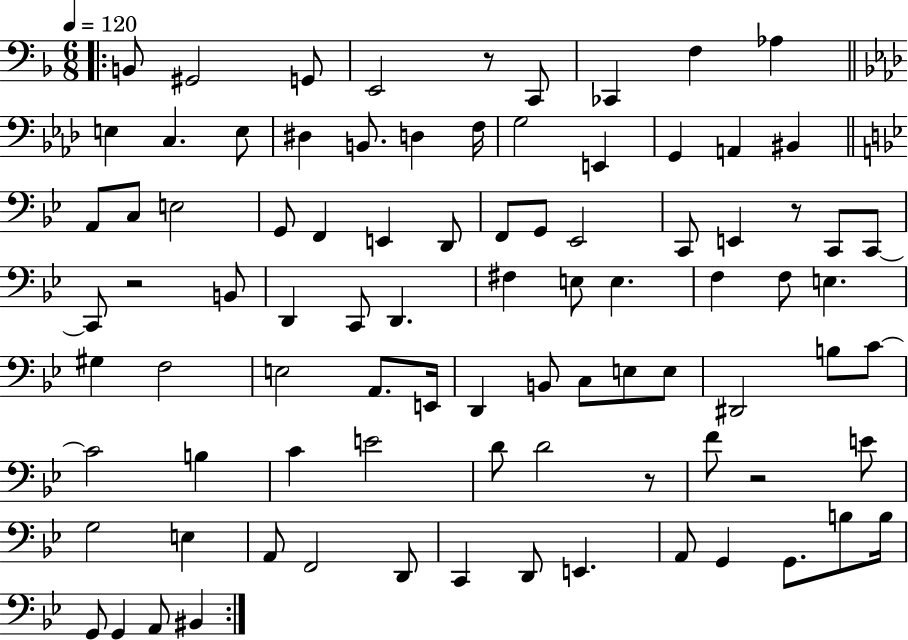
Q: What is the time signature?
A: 6/8